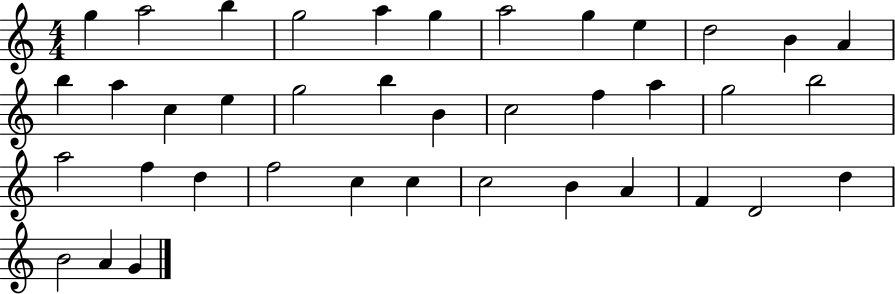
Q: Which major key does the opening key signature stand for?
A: C major